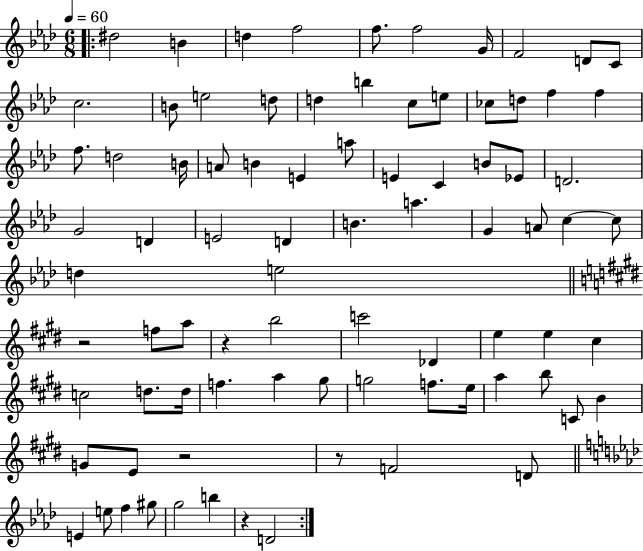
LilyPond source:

{
  \clef treble
  \numericTimeSignature
  \time 6/8
  \key aes \major
  \tempo 4 = 60
  \repeat volta 2 { \bar ".|:" dis''2 b'4 | d''4 f''2 | f''8. f''2 g'16 | f'2 d'8 c'8 | \break c''2. | b'8 e''2 d''8 | d''4 b''4 c''8 e''8 | ces''8 d''8 f''4 f''4 | \break f''8. d''2 b'16 | a'8 b'4 e'4 a''8 | e'4 c'4 b'8 ees'8 | d'2. | \break g'2 d'4 | e'2 d'4 | b'4. a''4. | g'4 a'8 c''4~ c''8 | \break d''4 e''2 | \bar "||" \break \key e \major r2 f''8 a''8 | r4 b''2 | c'''2 des'4 | e''4 e''4 cis''4 | \break c''2 d''8. d''16 | f''4. a''4 gis''8 | g''2 f''8. e''16 | a''4 b''8 c'8 b'4 | \break g'8 e'8 r2 | r8 f'2 d'8 | \bar "||" \break \key aes \major e'4 e''8 f''4 gis''8 | g''2 b''4 | r4 d'2 | }
}